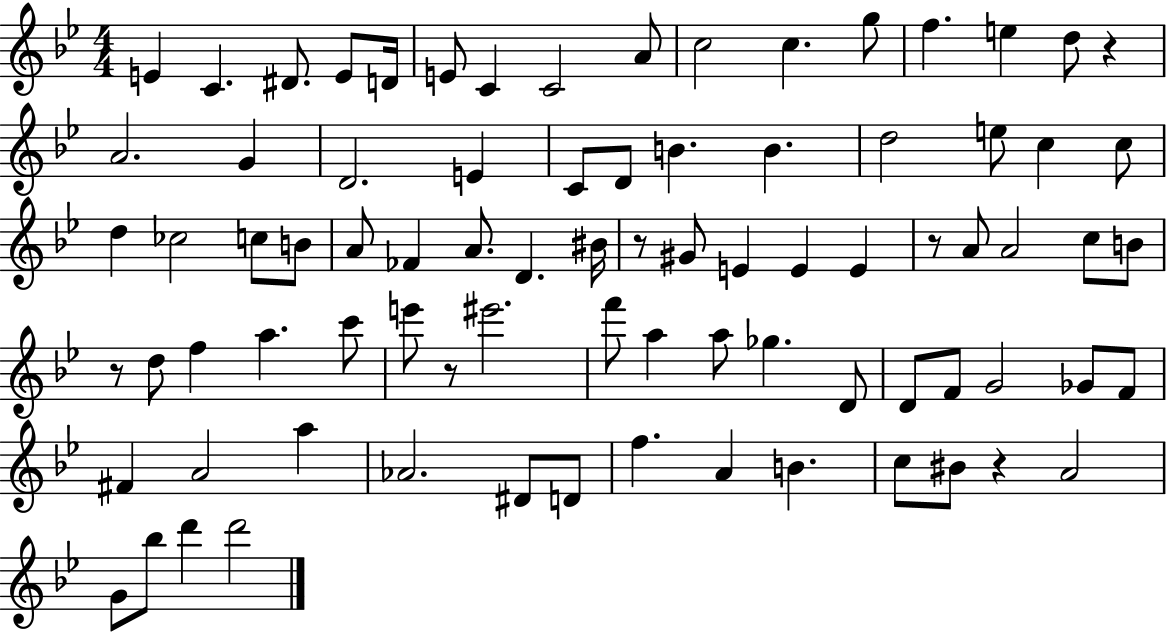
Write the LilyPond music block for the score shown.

{
  \clef treble
  \numericTimeSignature
  \time 4/4
  \key bes \major
  e'4 c'4. dis'8. e'8 d'16 | e'8 c'4 c'2 a'8 | c''2 c''4. g''8 | f''4. e''4 d''8 r4 | \break a'2. g'4 | d'2. e'4 | c'8 d'8 b'4. b'4. | d''2 e''8 c''4 c''8 | \break d''4 ces''2 c''8 b'8 | a'8 fes'4 a'8. d'4. bis'16 | r8 gis'8 e'4 e'4 e'4 | r8 a'8 a'2 c''8 b'8 | \break r8 d''8 f''4 a''4. c'''8 | e'''8 r8 eis'''2. | f'''8 a''4 a''8 ges''4. d'8 | d'8 f'8 g'2 ges'8 f'8 | \break fis'4 a'2 a''4 | aes'2. dis'8 d'8 | f''4. a'4 b'4. | c''8 bis'8 r4 a'2 | \break g'8 bes''8 d'''4 d'''2 | \bar "|."
}